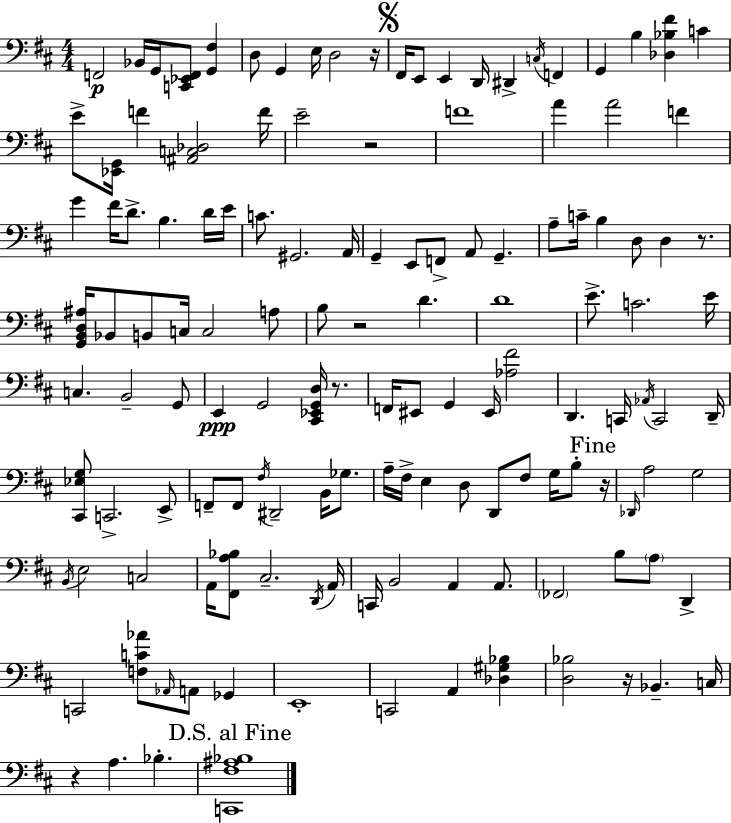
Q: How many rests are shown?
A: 8